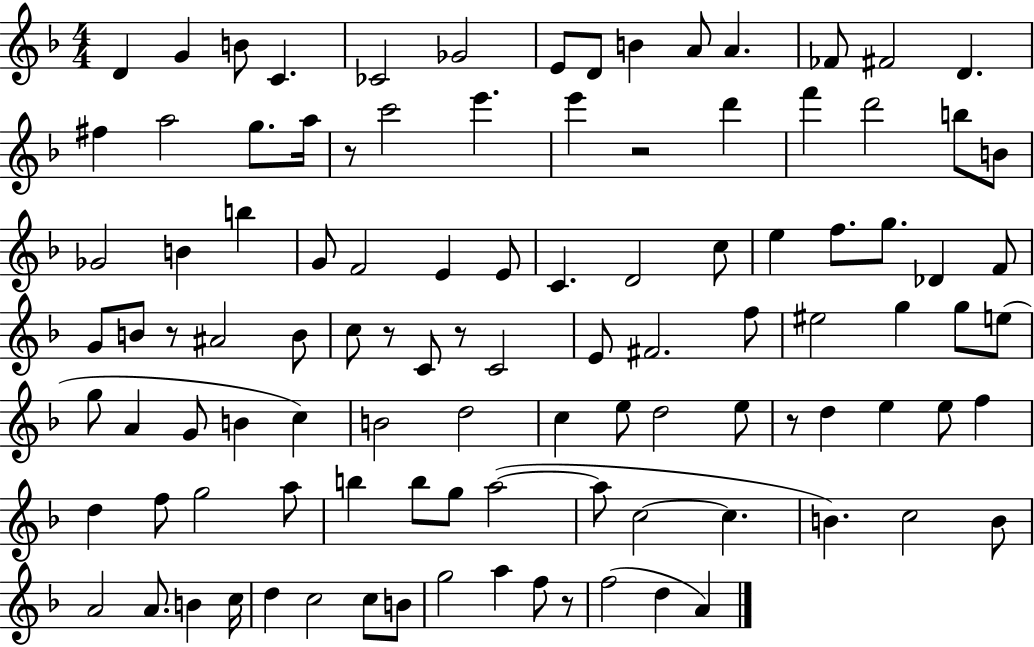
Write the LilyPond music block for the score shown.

{
  \clef treble
  \numericTimeSignature
  \time 4/4
  \key f \major
  d'4 g'4 b'8 c'4. | ces'2 ges'2 | e'8 d'8 b'4 a'8 a'4. | fes'8 fis'2 d'4. | \break fis''4 a''2 g''8. a''16 | r8 c'''2 e'''4. | e'''4 r2 d'''4 | f'''4 d'''2 b''8 b'8 | \break ges'2 b'4 b''4 | g'8 f'2 e'4 e'8 | c'4. d'2 c''8 | e''4 f''8. g''8. des'4 f'8 | \break g'8 b'8 r8 ais'2 b'8 | c''8 r8 c'8 r8 c'2 | e'8 fis'2. f''8 | eis''2 g''4 g''8 e''8( | \break g''8 a'4 g'8 b'4 c''4) | b'2 d''2 | c''4 e''8 d''2 e''8 | r8 d''4 e''4 e''8 f''4 | \break d''4 f''8 g''2 a''8 | b''4 b''8 g''8 a''2~( | a''8 c''2~ c''4. | b'4.) c''2 b'8 | \break a'2 a'8. b'4 c''16 | d''4 c''2 c''8 b'8 | g''2 a''4 f''8 r8 | f''2( d''4 a'4) | \break \bar "|."
}